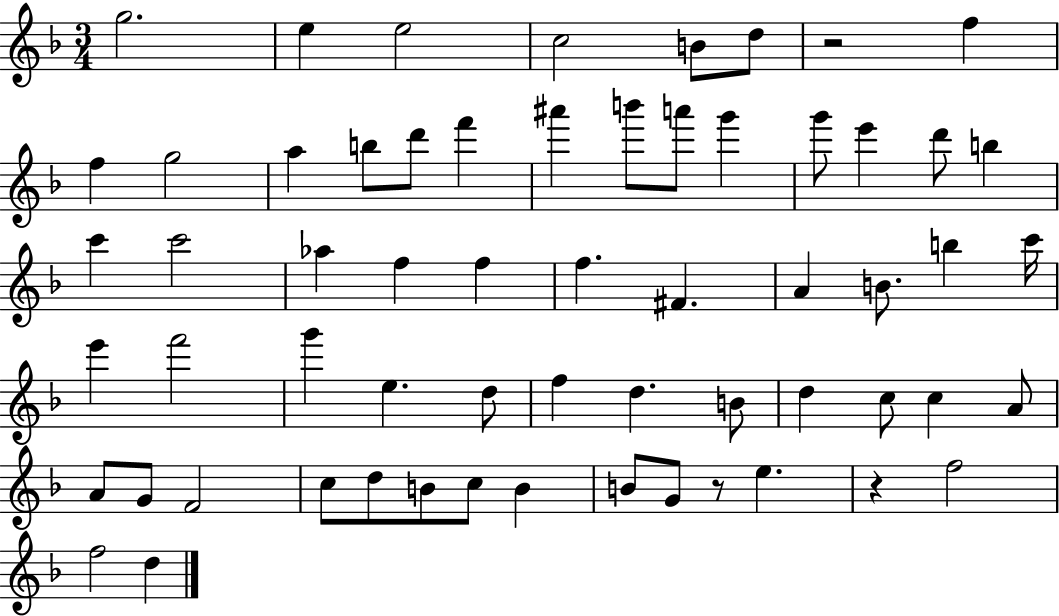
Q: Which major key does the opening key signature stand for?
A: F major